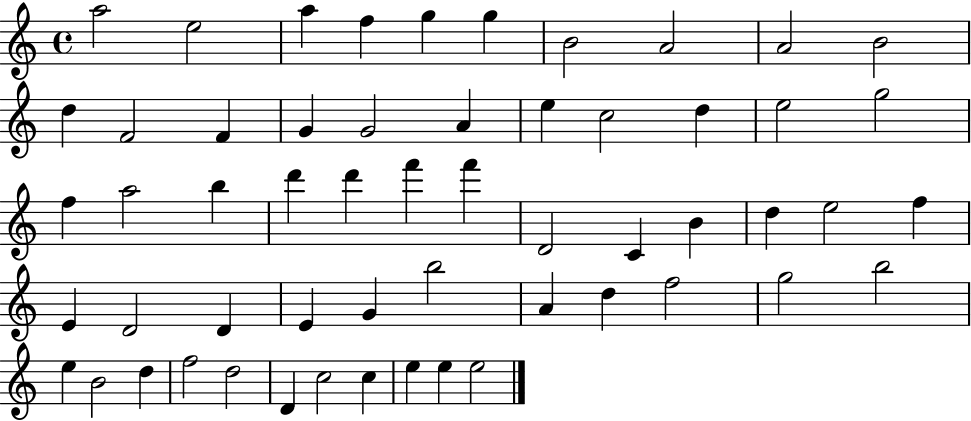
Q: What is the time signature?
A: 4/4